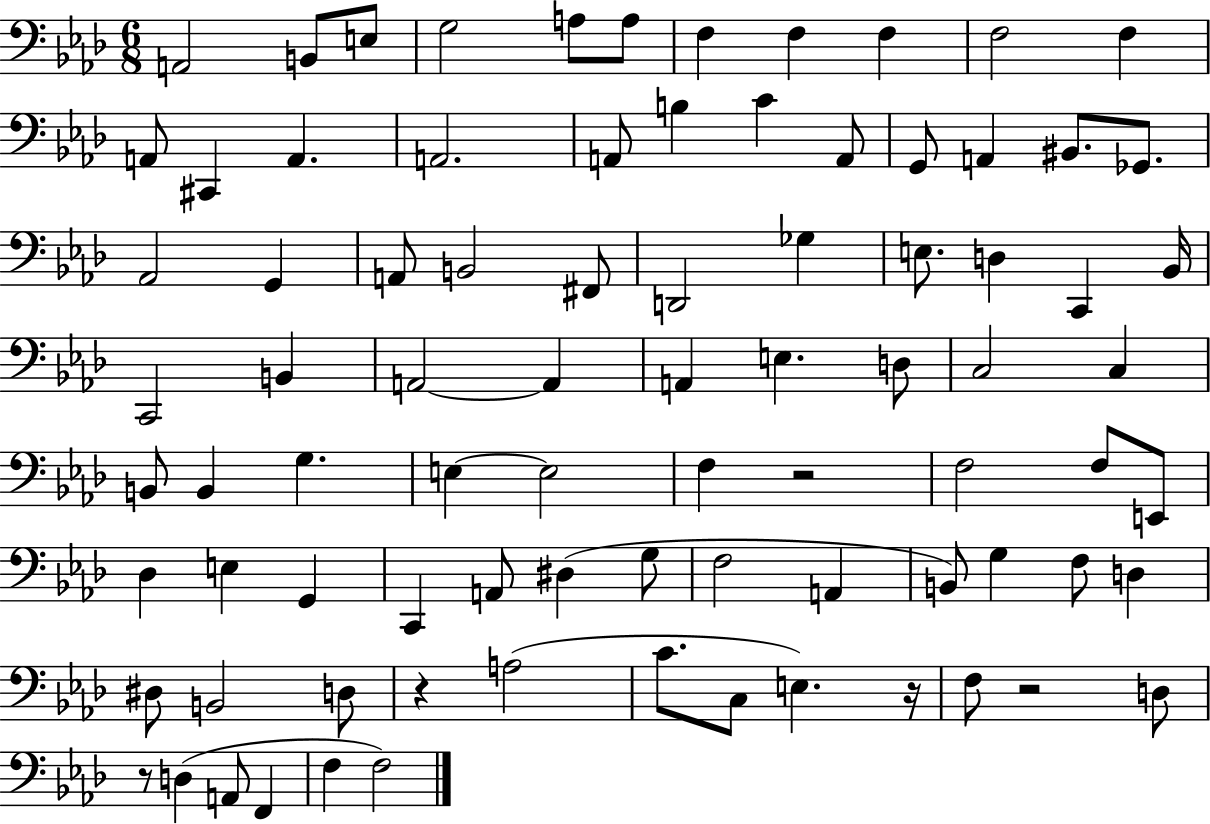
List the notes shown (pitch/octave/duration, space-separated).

A2/h B2/e E3/e G3/h A3/e A3/e F3/q F3/q F3/q F3/h F3/q A2/e C#2/q A2/q. A2/h. A2/e B3/q C4/q A2/e G2/e A2/q B#2/e. Gb2/e. Ab2/h G2/q A2/e B2/h F#2/e D2/h Gb3/q E3/e. D3/q C2/q Bb2/s C2/h B2/q A2/h A2/q A2/q E3/q. D3/e C3/h C3/q B2/e B2/q G3/q. E3/q E3/h F3/q R/h F3/h F3/e E2/e Db3/q E3/q G2/q C2/q A2/e D#3/q G3/e F3/h A2/q B2/e G3/q F3/e D3/q D#3/e B2/h D3/e R/q A3/h C4/e. C3/e E3/q. R/s F3/e R/h D3/e R/e D3/q A2/e F2/q F3/q F3/h